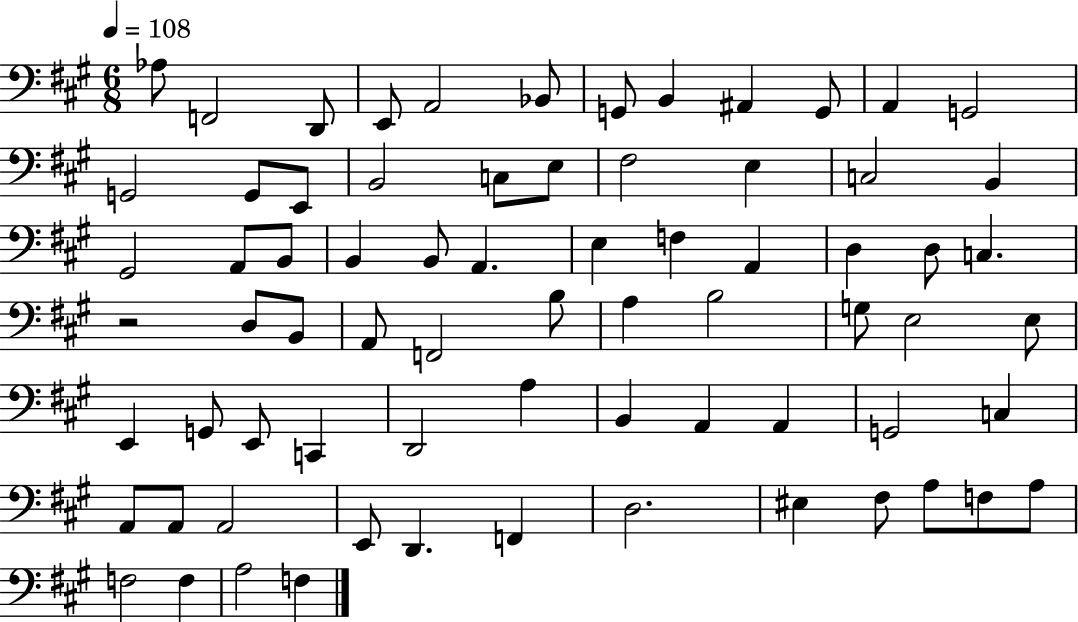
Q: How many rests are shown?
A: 1